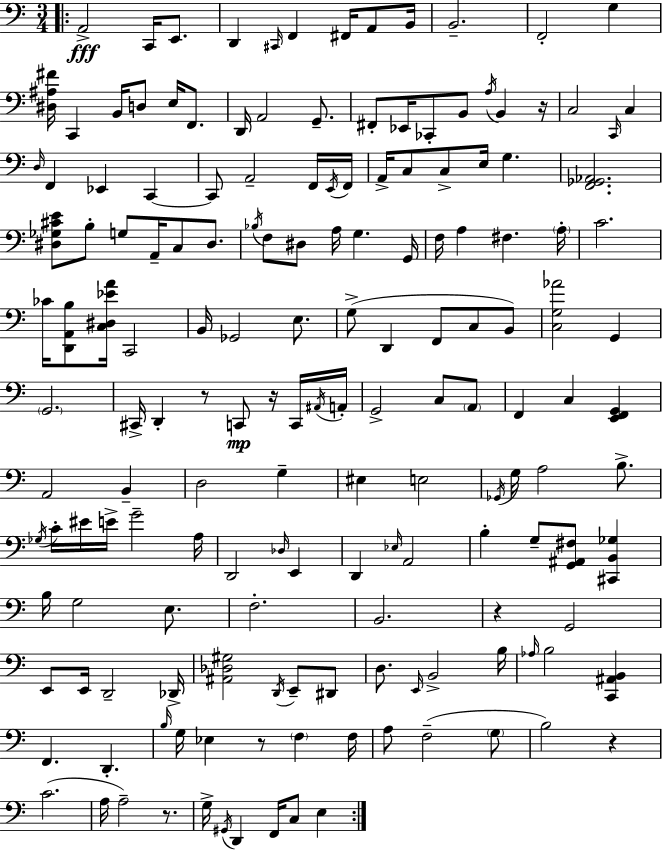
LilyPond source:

{
  \clef bass
  \numericTimeSignature
  \time 3/4
  \key a \minor
  \repeat volta 2 { \bar ".|:" a,2->\fff c,16 e,8. | d,4 \grace { cis,16 } f,4 fis,16 a,8 b,16 | b,2.-- | f,2-. g4 | \break <dis ais fis'>16 c,4 b,16 d8 e16 f,8. | d,16 a,2 g,8.-- | fis,8-. ees,16 ces,8-. b,8 \acciaccatura { a16 } b,4 r16 | c2 \grace { c,16 } c4 | \break \grace { d16 } f,4 ees,4 c,4~ | c,8 a,2-- f,16 \acciaccatura { e,16 } f,16 | a,16-> c8 c8-> e16 g4. | <f, ges, aes,>2. | \break <dis ges cis' e'>8 b8-. g8 a,16-- c8 dis8. | \acciaccatura { bes16 } f8 dis8 a16 g4. g,16 | f16 a4 fis4. \parenthesize a16-. | c'2. | \break ces'16 <d, a, b>8 <c dis ees' a'>16 c,2 | b,16 ges,2 e8. | g8->( d,4 f,8 c8 b,8) | <c g aes'>2 g,4 | \break \parenthesize g,2. | cis,16-> d,4-. r8 c,8\mp r16 c,16 \acciaccatura { ais,16 } a,16-. | g,2-> c8 \parenthesize a,8 | f,4 c4 <e, f, g,>4 | \break a,2 b,4-- | d2 g4-- | eis4 e2 | \acciaccatura { ges,16 } g16 a2 b8.-> | \break \acciaccatura { ges16 } c'16-. eis'16 e'16-> g'2-- a16 | d,2 \grace { des16 } e,4 | d,4 \grace { ees16 } a,2 | b4-. g8-- <g, ais, fis>8 <cis, b, ges>4 | \break b16 g2 e8. | f2.-. | b,2. | r4 g,2 | \break e,8 e,16 d,2-- des,16-> | <ais, des gis>2 \acciaccatura { d,16 } e,8-- dis,8 | d8. \grace { e,16 } b,2-> b16 | \grace { aes16 } b2 <c, ais, b,>4 | \break f,4. d,4.-. | \grace { b16 } g16 ees4 r8 \parenthesize f4 f16 | a8 f2--( \parenthesize g8 | b2) r4 | \break c'2.( | a16 a2--) r8. | g16-> \acciaccatura { gis,16 } d,4 f,16 c8 e4 | }
}